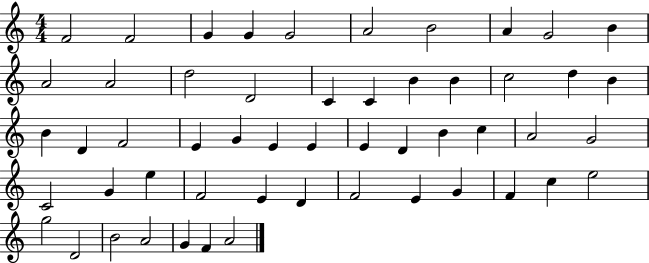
X:1
T:
M:4/4
L:1/8
K:C
F4 F4 | G2 G2 G4 | A4 B4 | A2 G4 B2 |
A4 A4 | d4 D4 | C2 C2 B2 B2 | c4 d2 B2 |
B2 D2 F4 | E2 G2 E2 E2 | E2 D2 B2 c2 | A4 G4 |
C4 G2 e2 | F4 E2 D2 | F4 E2 G2 | F2 c2 e4 |
g4 D4 | B4 A4 | G2 F2 A4 |]